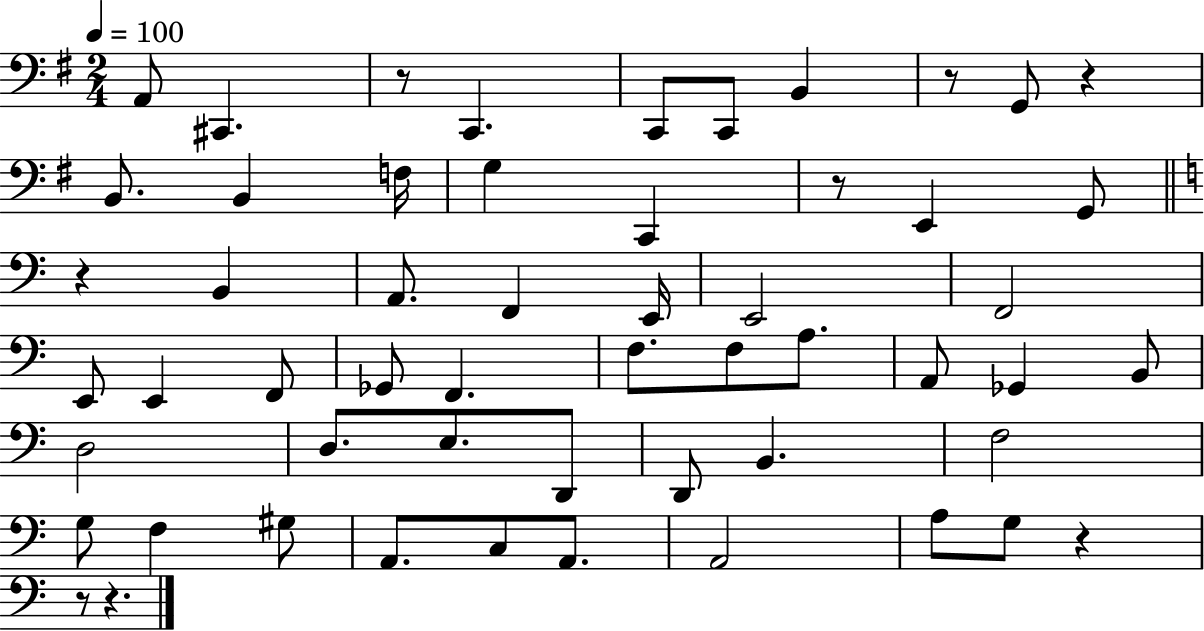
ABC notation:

X:1
T:
M:2/4
L:1/8
Q:1/4=100
K:G clef=bass
A,, ^C,,3 | z C,,3 | C,, C,, B,,2 | z G,, z2 |
B,,3/2 B,,2 =F,/2 | G,2 C,,2 | z E,,2 G,, ||
K:Am clef=bass
z2 B,,2 | A,,3/2 F,,2 E,,/2 | E,,4 | F,,4 |
E,, E,,2 F,, | _G,, F,,3 | F,3/2 F, A,3/2 | A,, _G,,2 B,, |
D,4 | D,3/2 E,3/2 D,, | D,, B,,3 | F,4 |
G, F,2 ^G, | A,,3/2 C, A,,3/2 | A,,4 | A, G, z2 |
z z3 |]